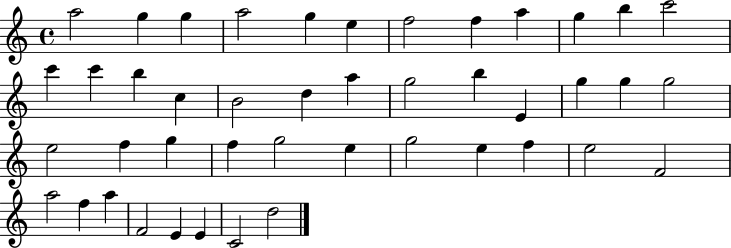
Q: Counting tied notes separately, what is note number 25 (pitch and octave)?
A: G5